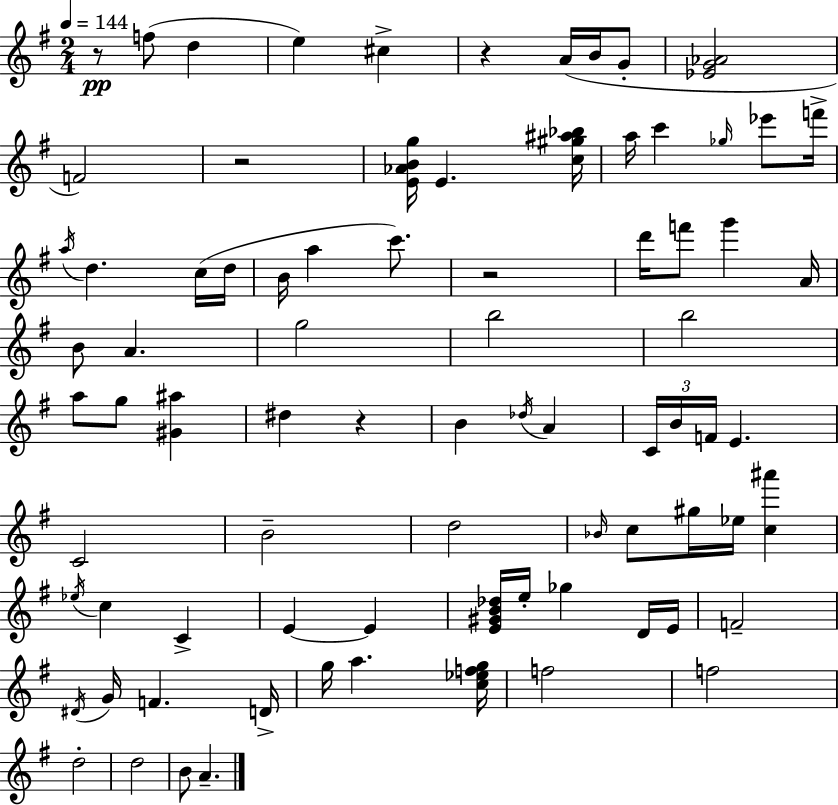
R/e F5/e D5/q E5/q C#5/q R/q A4/s B4/s G4/e [Eb4,G4,Ab4]/h F4/h R/h [E4,Ab4,B4,G5]/s E4/q. [C5,G#5,A#5,Bb5]/s A5/s C6/q {Gb5/s} Eb6/e F6/s {A5/s} D5/q. C5/s D5/s B4/s A5/q C6/e. R/h D6/s F6/e G6/q A4/s B4/e A4/q. G5/h B5/h B5/h A5/e G5/e [G#4,A#5]/q D#5/q R/q B4/q {Db5/s} A4/q 3(C4/s B4/s F4/s) E4/q. C4/h B4/h D5/h {Bb4/s} C5/e G#5/s Eb5/s [C5,A#6]/q {Eb5/s} C5/q C4/q E4/q E4/q [E4,G#4,B4,Db5]/s E5/s Gb5/q D4/s E4/s F4/h {D#4/s} G4/s F4/q. D4/s G5/s A5/q. [C5,Eb5,F5,G5]/s F5/h F5/h D5/h D5/h B4/e A4/q.